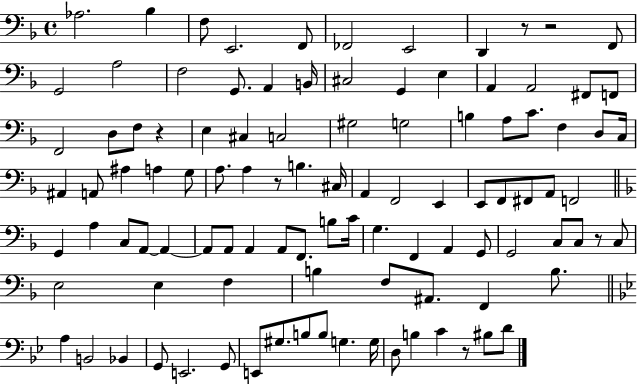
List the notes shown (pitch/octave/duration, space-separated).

Ab3/h. Bb3/q F3/e E2/h. F2/e Fb2/h E2/h D2/q R/e R/h F2/e G2/h A3/h F3/h G2/e. A2/q B2/s C#3/h G2/q E3/q A2/q A2/h F#2/e F2/e F2/h D3/e F3/e R/q E3/q C#3/q C3/h G#3/h G3/h B3/q A3/e C4/e. F3/q D3/e C3/s A#2/q A2/e A#3/q A3/q G3/e A3/e. A3/q R/e B3/q. C#3/s A2/q F2/h E2/q E2/e F2/e F#2/e A2/e F2/h G2/q A3/q C3/e A2/e A2/q A2/e A2/e A2/q A2/e F2/e. B3/e C4/s G3/q. F2/q A2/q G2/e G2/h C3/e C3/e R/e C3/e E3/h E3/q F3/q B3/q F3/e A#2/e. F2/q B3/e. A3/q B2/h Bb2/q G2/e E2/h. G2/e E2/e G#3/e. B3/e B3/e G3/q. G3/s D3/e B3/q C4/q R/e B#3/e D4/e